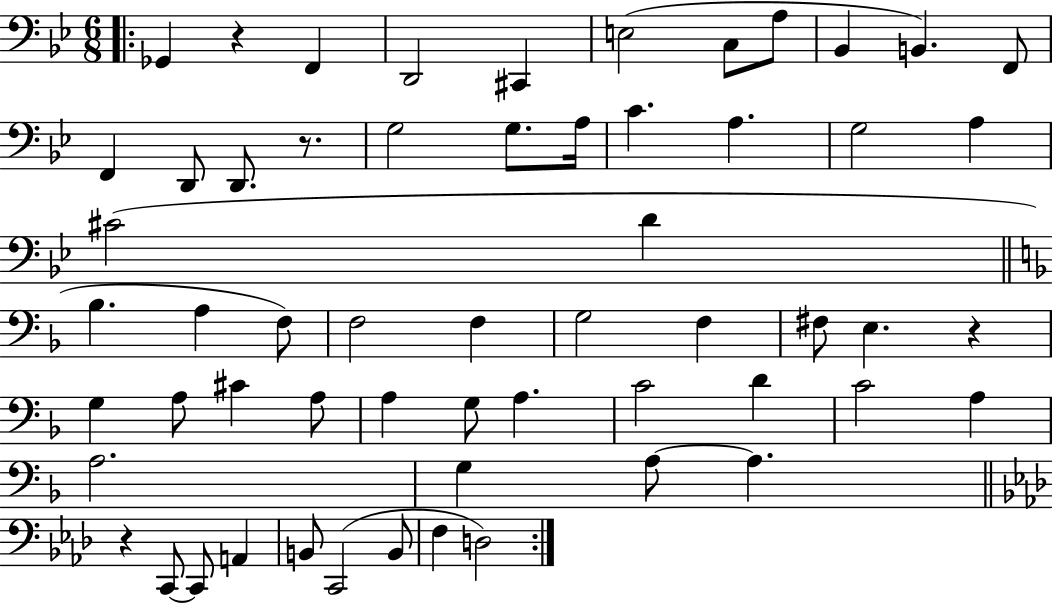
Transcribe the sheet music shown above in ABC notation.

X:1
T:
M:6/8
L:1/8
K:Bb clef=bass
|: _G,,2 z2 F,,2 | D,,4 ^C,,2 | (=E,4 C, A, | B,,2 =B,,3) F,, |
F,,2 D,, D,,3/2 z3/2 | G,4 G,3/2 A,/2 | C3 A,3 | G,4 A,2 |
(^C4 D2 ||
K:Dm clef=bass
B,3 A,2 F,) | F,4 F,2 | G,4 F,2 | ^F, E,3 z2 |
G,2 A, ^C2 A, | A,2 G, A,3 | C4 D2 | C4 A,2 |
A,6 | G,2 A,- A,3 ||
K:Ab clef=bass
z2 C,,- C,, =A,,2 | =B,, (C,,4 =B,, | F,2 =D,4) :|